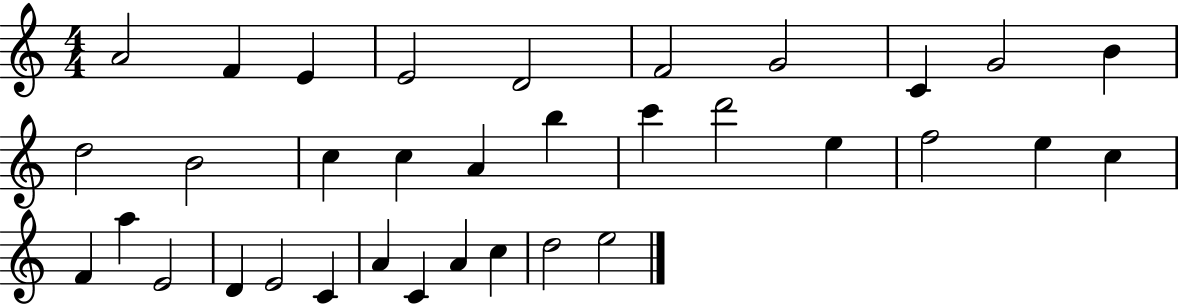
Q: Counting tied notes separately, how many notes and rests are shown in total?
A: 34